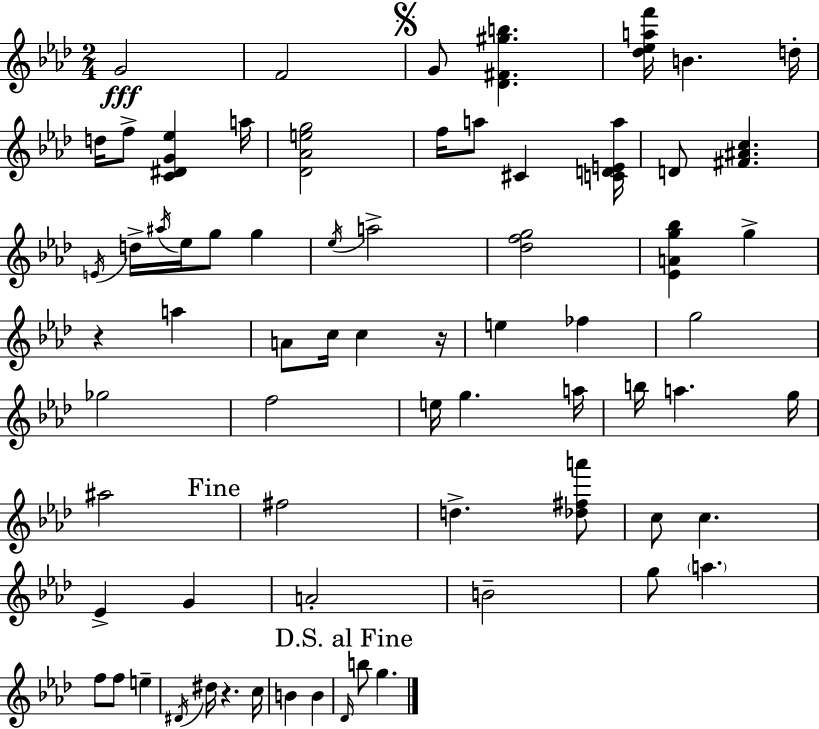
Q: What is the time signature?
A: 2/4